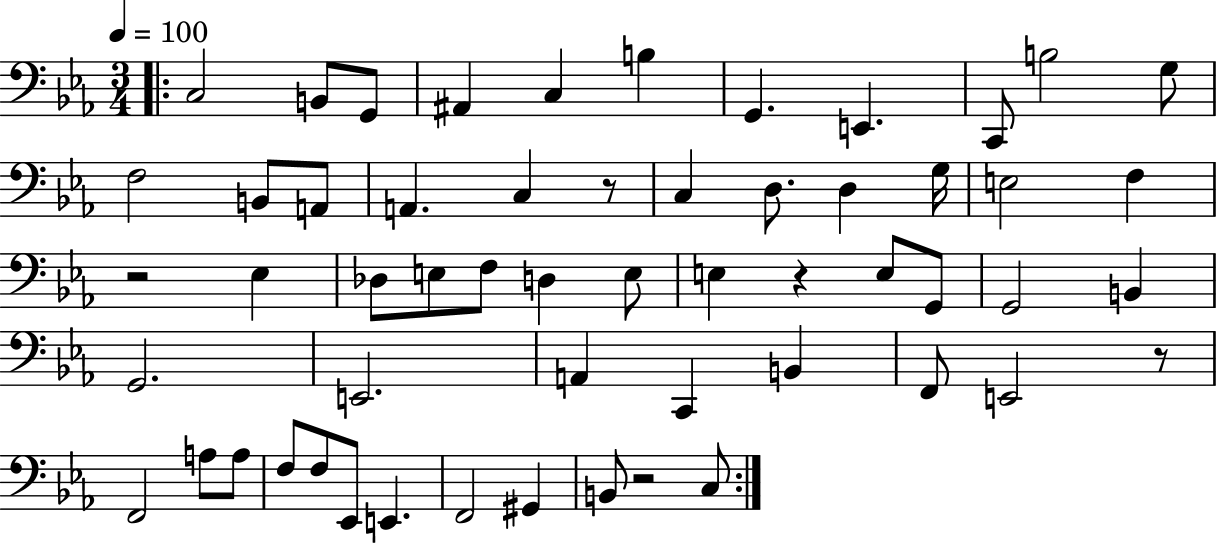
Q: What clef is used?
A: bass